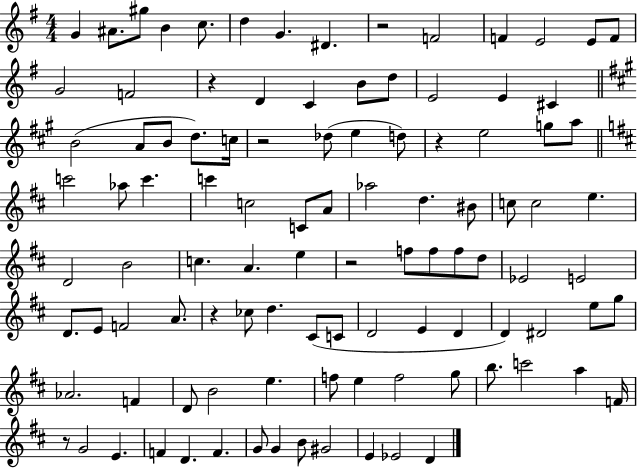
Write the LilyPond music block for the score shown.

{
  \clef treble
  \numericTimeSignature
  \time 4/4
  \key g \major
  g'4 ais'8. gis''8 b'4 c''8. | d''4 g'4. dis'4. | r2 f'2 | f'4 e'2 e'8 f'8 | \break g'2 f'2 | r4 d'4 c'4 b'8 d''8 | e'2 e'4 cis'4 | \bar "||" \break \key a \major b'2( a'8 b'8 d''8.) c''16 | r2 des''8( e''4 d''8) | r4 e''2 g''8 a''8 | \bar "||" \break \key d \major c'''2 aes''8 c'''4. | c'''4 c''2 c'8 a'8 | aes''2 d''4. bis'8 | c''8 c''2 e''4. | \break d'2 b'2 | c''4. a'4. e''4 | r2 f''8 f''8 f''8 d''8 | ees'2 e'2 | \break d'8. e'8 f'2 a'8. | r4 ces''8 d''4. cis'8( c'8 | d'2 e'4 d'4 | d'4) dis'2 e''8 g''8 | \break aes'2. f'4 | d'8 b'2 e''4. | f''8 e''4 f''2 g''8 | b''8. c'''2 a''4 f'16 | \break r8 g'2 e'4. | f'4 d'4. f'4. | g'8 g'4 b'8 gis'2 | e'4 ees'2 d'4 | \break \bar "|."
}